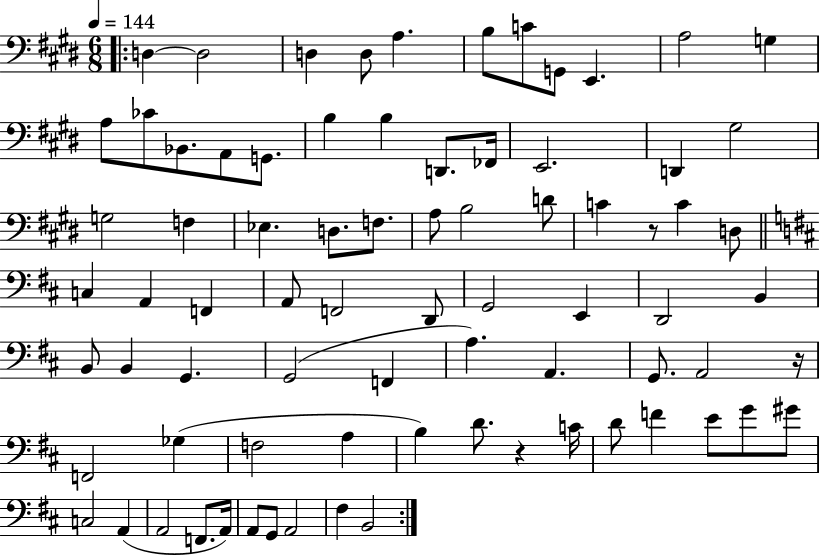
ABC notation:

X:1
T:
M:6/8
L:1/8
Q:1/4=144
K:E clef=bass
|: =D,2- =D,4 | =D,2 =D, A,3 | B, =C =G,, E,,3 | A,4 =G,2 |
A, _C _B,,3/2 A,, =G,,3/2 | B,2 B,2 =D,,3/2 _F,,/2 | E,,6 | =D,,2 G,4 |
=G,4 =F,2 | _E,3 =D,3/2 =F,3/2 | A, B,4 =D | =C2 z =C2 =D, ||
K:D clef=bass
=C,2 A,,2 =F,,2 | A,, =F,,4 D,, | G,,4 E,,2 | D,,4 B,,2 |
B,, B,,2 G,,3 | (G,,4 =F,,2 | A,3) A,,3 | G,,3/2 A,,4 z/2 |
=F,,4 (_G,2 | =F,4 A,2 | B,2) D3/2 z2 =C/2 | D =F2 E G ^G |
=C,4 (A,,2 | A,,4 =F,,3/2 A,,/2) | A,, G,, A,,4 | F,2 B,,4 :|